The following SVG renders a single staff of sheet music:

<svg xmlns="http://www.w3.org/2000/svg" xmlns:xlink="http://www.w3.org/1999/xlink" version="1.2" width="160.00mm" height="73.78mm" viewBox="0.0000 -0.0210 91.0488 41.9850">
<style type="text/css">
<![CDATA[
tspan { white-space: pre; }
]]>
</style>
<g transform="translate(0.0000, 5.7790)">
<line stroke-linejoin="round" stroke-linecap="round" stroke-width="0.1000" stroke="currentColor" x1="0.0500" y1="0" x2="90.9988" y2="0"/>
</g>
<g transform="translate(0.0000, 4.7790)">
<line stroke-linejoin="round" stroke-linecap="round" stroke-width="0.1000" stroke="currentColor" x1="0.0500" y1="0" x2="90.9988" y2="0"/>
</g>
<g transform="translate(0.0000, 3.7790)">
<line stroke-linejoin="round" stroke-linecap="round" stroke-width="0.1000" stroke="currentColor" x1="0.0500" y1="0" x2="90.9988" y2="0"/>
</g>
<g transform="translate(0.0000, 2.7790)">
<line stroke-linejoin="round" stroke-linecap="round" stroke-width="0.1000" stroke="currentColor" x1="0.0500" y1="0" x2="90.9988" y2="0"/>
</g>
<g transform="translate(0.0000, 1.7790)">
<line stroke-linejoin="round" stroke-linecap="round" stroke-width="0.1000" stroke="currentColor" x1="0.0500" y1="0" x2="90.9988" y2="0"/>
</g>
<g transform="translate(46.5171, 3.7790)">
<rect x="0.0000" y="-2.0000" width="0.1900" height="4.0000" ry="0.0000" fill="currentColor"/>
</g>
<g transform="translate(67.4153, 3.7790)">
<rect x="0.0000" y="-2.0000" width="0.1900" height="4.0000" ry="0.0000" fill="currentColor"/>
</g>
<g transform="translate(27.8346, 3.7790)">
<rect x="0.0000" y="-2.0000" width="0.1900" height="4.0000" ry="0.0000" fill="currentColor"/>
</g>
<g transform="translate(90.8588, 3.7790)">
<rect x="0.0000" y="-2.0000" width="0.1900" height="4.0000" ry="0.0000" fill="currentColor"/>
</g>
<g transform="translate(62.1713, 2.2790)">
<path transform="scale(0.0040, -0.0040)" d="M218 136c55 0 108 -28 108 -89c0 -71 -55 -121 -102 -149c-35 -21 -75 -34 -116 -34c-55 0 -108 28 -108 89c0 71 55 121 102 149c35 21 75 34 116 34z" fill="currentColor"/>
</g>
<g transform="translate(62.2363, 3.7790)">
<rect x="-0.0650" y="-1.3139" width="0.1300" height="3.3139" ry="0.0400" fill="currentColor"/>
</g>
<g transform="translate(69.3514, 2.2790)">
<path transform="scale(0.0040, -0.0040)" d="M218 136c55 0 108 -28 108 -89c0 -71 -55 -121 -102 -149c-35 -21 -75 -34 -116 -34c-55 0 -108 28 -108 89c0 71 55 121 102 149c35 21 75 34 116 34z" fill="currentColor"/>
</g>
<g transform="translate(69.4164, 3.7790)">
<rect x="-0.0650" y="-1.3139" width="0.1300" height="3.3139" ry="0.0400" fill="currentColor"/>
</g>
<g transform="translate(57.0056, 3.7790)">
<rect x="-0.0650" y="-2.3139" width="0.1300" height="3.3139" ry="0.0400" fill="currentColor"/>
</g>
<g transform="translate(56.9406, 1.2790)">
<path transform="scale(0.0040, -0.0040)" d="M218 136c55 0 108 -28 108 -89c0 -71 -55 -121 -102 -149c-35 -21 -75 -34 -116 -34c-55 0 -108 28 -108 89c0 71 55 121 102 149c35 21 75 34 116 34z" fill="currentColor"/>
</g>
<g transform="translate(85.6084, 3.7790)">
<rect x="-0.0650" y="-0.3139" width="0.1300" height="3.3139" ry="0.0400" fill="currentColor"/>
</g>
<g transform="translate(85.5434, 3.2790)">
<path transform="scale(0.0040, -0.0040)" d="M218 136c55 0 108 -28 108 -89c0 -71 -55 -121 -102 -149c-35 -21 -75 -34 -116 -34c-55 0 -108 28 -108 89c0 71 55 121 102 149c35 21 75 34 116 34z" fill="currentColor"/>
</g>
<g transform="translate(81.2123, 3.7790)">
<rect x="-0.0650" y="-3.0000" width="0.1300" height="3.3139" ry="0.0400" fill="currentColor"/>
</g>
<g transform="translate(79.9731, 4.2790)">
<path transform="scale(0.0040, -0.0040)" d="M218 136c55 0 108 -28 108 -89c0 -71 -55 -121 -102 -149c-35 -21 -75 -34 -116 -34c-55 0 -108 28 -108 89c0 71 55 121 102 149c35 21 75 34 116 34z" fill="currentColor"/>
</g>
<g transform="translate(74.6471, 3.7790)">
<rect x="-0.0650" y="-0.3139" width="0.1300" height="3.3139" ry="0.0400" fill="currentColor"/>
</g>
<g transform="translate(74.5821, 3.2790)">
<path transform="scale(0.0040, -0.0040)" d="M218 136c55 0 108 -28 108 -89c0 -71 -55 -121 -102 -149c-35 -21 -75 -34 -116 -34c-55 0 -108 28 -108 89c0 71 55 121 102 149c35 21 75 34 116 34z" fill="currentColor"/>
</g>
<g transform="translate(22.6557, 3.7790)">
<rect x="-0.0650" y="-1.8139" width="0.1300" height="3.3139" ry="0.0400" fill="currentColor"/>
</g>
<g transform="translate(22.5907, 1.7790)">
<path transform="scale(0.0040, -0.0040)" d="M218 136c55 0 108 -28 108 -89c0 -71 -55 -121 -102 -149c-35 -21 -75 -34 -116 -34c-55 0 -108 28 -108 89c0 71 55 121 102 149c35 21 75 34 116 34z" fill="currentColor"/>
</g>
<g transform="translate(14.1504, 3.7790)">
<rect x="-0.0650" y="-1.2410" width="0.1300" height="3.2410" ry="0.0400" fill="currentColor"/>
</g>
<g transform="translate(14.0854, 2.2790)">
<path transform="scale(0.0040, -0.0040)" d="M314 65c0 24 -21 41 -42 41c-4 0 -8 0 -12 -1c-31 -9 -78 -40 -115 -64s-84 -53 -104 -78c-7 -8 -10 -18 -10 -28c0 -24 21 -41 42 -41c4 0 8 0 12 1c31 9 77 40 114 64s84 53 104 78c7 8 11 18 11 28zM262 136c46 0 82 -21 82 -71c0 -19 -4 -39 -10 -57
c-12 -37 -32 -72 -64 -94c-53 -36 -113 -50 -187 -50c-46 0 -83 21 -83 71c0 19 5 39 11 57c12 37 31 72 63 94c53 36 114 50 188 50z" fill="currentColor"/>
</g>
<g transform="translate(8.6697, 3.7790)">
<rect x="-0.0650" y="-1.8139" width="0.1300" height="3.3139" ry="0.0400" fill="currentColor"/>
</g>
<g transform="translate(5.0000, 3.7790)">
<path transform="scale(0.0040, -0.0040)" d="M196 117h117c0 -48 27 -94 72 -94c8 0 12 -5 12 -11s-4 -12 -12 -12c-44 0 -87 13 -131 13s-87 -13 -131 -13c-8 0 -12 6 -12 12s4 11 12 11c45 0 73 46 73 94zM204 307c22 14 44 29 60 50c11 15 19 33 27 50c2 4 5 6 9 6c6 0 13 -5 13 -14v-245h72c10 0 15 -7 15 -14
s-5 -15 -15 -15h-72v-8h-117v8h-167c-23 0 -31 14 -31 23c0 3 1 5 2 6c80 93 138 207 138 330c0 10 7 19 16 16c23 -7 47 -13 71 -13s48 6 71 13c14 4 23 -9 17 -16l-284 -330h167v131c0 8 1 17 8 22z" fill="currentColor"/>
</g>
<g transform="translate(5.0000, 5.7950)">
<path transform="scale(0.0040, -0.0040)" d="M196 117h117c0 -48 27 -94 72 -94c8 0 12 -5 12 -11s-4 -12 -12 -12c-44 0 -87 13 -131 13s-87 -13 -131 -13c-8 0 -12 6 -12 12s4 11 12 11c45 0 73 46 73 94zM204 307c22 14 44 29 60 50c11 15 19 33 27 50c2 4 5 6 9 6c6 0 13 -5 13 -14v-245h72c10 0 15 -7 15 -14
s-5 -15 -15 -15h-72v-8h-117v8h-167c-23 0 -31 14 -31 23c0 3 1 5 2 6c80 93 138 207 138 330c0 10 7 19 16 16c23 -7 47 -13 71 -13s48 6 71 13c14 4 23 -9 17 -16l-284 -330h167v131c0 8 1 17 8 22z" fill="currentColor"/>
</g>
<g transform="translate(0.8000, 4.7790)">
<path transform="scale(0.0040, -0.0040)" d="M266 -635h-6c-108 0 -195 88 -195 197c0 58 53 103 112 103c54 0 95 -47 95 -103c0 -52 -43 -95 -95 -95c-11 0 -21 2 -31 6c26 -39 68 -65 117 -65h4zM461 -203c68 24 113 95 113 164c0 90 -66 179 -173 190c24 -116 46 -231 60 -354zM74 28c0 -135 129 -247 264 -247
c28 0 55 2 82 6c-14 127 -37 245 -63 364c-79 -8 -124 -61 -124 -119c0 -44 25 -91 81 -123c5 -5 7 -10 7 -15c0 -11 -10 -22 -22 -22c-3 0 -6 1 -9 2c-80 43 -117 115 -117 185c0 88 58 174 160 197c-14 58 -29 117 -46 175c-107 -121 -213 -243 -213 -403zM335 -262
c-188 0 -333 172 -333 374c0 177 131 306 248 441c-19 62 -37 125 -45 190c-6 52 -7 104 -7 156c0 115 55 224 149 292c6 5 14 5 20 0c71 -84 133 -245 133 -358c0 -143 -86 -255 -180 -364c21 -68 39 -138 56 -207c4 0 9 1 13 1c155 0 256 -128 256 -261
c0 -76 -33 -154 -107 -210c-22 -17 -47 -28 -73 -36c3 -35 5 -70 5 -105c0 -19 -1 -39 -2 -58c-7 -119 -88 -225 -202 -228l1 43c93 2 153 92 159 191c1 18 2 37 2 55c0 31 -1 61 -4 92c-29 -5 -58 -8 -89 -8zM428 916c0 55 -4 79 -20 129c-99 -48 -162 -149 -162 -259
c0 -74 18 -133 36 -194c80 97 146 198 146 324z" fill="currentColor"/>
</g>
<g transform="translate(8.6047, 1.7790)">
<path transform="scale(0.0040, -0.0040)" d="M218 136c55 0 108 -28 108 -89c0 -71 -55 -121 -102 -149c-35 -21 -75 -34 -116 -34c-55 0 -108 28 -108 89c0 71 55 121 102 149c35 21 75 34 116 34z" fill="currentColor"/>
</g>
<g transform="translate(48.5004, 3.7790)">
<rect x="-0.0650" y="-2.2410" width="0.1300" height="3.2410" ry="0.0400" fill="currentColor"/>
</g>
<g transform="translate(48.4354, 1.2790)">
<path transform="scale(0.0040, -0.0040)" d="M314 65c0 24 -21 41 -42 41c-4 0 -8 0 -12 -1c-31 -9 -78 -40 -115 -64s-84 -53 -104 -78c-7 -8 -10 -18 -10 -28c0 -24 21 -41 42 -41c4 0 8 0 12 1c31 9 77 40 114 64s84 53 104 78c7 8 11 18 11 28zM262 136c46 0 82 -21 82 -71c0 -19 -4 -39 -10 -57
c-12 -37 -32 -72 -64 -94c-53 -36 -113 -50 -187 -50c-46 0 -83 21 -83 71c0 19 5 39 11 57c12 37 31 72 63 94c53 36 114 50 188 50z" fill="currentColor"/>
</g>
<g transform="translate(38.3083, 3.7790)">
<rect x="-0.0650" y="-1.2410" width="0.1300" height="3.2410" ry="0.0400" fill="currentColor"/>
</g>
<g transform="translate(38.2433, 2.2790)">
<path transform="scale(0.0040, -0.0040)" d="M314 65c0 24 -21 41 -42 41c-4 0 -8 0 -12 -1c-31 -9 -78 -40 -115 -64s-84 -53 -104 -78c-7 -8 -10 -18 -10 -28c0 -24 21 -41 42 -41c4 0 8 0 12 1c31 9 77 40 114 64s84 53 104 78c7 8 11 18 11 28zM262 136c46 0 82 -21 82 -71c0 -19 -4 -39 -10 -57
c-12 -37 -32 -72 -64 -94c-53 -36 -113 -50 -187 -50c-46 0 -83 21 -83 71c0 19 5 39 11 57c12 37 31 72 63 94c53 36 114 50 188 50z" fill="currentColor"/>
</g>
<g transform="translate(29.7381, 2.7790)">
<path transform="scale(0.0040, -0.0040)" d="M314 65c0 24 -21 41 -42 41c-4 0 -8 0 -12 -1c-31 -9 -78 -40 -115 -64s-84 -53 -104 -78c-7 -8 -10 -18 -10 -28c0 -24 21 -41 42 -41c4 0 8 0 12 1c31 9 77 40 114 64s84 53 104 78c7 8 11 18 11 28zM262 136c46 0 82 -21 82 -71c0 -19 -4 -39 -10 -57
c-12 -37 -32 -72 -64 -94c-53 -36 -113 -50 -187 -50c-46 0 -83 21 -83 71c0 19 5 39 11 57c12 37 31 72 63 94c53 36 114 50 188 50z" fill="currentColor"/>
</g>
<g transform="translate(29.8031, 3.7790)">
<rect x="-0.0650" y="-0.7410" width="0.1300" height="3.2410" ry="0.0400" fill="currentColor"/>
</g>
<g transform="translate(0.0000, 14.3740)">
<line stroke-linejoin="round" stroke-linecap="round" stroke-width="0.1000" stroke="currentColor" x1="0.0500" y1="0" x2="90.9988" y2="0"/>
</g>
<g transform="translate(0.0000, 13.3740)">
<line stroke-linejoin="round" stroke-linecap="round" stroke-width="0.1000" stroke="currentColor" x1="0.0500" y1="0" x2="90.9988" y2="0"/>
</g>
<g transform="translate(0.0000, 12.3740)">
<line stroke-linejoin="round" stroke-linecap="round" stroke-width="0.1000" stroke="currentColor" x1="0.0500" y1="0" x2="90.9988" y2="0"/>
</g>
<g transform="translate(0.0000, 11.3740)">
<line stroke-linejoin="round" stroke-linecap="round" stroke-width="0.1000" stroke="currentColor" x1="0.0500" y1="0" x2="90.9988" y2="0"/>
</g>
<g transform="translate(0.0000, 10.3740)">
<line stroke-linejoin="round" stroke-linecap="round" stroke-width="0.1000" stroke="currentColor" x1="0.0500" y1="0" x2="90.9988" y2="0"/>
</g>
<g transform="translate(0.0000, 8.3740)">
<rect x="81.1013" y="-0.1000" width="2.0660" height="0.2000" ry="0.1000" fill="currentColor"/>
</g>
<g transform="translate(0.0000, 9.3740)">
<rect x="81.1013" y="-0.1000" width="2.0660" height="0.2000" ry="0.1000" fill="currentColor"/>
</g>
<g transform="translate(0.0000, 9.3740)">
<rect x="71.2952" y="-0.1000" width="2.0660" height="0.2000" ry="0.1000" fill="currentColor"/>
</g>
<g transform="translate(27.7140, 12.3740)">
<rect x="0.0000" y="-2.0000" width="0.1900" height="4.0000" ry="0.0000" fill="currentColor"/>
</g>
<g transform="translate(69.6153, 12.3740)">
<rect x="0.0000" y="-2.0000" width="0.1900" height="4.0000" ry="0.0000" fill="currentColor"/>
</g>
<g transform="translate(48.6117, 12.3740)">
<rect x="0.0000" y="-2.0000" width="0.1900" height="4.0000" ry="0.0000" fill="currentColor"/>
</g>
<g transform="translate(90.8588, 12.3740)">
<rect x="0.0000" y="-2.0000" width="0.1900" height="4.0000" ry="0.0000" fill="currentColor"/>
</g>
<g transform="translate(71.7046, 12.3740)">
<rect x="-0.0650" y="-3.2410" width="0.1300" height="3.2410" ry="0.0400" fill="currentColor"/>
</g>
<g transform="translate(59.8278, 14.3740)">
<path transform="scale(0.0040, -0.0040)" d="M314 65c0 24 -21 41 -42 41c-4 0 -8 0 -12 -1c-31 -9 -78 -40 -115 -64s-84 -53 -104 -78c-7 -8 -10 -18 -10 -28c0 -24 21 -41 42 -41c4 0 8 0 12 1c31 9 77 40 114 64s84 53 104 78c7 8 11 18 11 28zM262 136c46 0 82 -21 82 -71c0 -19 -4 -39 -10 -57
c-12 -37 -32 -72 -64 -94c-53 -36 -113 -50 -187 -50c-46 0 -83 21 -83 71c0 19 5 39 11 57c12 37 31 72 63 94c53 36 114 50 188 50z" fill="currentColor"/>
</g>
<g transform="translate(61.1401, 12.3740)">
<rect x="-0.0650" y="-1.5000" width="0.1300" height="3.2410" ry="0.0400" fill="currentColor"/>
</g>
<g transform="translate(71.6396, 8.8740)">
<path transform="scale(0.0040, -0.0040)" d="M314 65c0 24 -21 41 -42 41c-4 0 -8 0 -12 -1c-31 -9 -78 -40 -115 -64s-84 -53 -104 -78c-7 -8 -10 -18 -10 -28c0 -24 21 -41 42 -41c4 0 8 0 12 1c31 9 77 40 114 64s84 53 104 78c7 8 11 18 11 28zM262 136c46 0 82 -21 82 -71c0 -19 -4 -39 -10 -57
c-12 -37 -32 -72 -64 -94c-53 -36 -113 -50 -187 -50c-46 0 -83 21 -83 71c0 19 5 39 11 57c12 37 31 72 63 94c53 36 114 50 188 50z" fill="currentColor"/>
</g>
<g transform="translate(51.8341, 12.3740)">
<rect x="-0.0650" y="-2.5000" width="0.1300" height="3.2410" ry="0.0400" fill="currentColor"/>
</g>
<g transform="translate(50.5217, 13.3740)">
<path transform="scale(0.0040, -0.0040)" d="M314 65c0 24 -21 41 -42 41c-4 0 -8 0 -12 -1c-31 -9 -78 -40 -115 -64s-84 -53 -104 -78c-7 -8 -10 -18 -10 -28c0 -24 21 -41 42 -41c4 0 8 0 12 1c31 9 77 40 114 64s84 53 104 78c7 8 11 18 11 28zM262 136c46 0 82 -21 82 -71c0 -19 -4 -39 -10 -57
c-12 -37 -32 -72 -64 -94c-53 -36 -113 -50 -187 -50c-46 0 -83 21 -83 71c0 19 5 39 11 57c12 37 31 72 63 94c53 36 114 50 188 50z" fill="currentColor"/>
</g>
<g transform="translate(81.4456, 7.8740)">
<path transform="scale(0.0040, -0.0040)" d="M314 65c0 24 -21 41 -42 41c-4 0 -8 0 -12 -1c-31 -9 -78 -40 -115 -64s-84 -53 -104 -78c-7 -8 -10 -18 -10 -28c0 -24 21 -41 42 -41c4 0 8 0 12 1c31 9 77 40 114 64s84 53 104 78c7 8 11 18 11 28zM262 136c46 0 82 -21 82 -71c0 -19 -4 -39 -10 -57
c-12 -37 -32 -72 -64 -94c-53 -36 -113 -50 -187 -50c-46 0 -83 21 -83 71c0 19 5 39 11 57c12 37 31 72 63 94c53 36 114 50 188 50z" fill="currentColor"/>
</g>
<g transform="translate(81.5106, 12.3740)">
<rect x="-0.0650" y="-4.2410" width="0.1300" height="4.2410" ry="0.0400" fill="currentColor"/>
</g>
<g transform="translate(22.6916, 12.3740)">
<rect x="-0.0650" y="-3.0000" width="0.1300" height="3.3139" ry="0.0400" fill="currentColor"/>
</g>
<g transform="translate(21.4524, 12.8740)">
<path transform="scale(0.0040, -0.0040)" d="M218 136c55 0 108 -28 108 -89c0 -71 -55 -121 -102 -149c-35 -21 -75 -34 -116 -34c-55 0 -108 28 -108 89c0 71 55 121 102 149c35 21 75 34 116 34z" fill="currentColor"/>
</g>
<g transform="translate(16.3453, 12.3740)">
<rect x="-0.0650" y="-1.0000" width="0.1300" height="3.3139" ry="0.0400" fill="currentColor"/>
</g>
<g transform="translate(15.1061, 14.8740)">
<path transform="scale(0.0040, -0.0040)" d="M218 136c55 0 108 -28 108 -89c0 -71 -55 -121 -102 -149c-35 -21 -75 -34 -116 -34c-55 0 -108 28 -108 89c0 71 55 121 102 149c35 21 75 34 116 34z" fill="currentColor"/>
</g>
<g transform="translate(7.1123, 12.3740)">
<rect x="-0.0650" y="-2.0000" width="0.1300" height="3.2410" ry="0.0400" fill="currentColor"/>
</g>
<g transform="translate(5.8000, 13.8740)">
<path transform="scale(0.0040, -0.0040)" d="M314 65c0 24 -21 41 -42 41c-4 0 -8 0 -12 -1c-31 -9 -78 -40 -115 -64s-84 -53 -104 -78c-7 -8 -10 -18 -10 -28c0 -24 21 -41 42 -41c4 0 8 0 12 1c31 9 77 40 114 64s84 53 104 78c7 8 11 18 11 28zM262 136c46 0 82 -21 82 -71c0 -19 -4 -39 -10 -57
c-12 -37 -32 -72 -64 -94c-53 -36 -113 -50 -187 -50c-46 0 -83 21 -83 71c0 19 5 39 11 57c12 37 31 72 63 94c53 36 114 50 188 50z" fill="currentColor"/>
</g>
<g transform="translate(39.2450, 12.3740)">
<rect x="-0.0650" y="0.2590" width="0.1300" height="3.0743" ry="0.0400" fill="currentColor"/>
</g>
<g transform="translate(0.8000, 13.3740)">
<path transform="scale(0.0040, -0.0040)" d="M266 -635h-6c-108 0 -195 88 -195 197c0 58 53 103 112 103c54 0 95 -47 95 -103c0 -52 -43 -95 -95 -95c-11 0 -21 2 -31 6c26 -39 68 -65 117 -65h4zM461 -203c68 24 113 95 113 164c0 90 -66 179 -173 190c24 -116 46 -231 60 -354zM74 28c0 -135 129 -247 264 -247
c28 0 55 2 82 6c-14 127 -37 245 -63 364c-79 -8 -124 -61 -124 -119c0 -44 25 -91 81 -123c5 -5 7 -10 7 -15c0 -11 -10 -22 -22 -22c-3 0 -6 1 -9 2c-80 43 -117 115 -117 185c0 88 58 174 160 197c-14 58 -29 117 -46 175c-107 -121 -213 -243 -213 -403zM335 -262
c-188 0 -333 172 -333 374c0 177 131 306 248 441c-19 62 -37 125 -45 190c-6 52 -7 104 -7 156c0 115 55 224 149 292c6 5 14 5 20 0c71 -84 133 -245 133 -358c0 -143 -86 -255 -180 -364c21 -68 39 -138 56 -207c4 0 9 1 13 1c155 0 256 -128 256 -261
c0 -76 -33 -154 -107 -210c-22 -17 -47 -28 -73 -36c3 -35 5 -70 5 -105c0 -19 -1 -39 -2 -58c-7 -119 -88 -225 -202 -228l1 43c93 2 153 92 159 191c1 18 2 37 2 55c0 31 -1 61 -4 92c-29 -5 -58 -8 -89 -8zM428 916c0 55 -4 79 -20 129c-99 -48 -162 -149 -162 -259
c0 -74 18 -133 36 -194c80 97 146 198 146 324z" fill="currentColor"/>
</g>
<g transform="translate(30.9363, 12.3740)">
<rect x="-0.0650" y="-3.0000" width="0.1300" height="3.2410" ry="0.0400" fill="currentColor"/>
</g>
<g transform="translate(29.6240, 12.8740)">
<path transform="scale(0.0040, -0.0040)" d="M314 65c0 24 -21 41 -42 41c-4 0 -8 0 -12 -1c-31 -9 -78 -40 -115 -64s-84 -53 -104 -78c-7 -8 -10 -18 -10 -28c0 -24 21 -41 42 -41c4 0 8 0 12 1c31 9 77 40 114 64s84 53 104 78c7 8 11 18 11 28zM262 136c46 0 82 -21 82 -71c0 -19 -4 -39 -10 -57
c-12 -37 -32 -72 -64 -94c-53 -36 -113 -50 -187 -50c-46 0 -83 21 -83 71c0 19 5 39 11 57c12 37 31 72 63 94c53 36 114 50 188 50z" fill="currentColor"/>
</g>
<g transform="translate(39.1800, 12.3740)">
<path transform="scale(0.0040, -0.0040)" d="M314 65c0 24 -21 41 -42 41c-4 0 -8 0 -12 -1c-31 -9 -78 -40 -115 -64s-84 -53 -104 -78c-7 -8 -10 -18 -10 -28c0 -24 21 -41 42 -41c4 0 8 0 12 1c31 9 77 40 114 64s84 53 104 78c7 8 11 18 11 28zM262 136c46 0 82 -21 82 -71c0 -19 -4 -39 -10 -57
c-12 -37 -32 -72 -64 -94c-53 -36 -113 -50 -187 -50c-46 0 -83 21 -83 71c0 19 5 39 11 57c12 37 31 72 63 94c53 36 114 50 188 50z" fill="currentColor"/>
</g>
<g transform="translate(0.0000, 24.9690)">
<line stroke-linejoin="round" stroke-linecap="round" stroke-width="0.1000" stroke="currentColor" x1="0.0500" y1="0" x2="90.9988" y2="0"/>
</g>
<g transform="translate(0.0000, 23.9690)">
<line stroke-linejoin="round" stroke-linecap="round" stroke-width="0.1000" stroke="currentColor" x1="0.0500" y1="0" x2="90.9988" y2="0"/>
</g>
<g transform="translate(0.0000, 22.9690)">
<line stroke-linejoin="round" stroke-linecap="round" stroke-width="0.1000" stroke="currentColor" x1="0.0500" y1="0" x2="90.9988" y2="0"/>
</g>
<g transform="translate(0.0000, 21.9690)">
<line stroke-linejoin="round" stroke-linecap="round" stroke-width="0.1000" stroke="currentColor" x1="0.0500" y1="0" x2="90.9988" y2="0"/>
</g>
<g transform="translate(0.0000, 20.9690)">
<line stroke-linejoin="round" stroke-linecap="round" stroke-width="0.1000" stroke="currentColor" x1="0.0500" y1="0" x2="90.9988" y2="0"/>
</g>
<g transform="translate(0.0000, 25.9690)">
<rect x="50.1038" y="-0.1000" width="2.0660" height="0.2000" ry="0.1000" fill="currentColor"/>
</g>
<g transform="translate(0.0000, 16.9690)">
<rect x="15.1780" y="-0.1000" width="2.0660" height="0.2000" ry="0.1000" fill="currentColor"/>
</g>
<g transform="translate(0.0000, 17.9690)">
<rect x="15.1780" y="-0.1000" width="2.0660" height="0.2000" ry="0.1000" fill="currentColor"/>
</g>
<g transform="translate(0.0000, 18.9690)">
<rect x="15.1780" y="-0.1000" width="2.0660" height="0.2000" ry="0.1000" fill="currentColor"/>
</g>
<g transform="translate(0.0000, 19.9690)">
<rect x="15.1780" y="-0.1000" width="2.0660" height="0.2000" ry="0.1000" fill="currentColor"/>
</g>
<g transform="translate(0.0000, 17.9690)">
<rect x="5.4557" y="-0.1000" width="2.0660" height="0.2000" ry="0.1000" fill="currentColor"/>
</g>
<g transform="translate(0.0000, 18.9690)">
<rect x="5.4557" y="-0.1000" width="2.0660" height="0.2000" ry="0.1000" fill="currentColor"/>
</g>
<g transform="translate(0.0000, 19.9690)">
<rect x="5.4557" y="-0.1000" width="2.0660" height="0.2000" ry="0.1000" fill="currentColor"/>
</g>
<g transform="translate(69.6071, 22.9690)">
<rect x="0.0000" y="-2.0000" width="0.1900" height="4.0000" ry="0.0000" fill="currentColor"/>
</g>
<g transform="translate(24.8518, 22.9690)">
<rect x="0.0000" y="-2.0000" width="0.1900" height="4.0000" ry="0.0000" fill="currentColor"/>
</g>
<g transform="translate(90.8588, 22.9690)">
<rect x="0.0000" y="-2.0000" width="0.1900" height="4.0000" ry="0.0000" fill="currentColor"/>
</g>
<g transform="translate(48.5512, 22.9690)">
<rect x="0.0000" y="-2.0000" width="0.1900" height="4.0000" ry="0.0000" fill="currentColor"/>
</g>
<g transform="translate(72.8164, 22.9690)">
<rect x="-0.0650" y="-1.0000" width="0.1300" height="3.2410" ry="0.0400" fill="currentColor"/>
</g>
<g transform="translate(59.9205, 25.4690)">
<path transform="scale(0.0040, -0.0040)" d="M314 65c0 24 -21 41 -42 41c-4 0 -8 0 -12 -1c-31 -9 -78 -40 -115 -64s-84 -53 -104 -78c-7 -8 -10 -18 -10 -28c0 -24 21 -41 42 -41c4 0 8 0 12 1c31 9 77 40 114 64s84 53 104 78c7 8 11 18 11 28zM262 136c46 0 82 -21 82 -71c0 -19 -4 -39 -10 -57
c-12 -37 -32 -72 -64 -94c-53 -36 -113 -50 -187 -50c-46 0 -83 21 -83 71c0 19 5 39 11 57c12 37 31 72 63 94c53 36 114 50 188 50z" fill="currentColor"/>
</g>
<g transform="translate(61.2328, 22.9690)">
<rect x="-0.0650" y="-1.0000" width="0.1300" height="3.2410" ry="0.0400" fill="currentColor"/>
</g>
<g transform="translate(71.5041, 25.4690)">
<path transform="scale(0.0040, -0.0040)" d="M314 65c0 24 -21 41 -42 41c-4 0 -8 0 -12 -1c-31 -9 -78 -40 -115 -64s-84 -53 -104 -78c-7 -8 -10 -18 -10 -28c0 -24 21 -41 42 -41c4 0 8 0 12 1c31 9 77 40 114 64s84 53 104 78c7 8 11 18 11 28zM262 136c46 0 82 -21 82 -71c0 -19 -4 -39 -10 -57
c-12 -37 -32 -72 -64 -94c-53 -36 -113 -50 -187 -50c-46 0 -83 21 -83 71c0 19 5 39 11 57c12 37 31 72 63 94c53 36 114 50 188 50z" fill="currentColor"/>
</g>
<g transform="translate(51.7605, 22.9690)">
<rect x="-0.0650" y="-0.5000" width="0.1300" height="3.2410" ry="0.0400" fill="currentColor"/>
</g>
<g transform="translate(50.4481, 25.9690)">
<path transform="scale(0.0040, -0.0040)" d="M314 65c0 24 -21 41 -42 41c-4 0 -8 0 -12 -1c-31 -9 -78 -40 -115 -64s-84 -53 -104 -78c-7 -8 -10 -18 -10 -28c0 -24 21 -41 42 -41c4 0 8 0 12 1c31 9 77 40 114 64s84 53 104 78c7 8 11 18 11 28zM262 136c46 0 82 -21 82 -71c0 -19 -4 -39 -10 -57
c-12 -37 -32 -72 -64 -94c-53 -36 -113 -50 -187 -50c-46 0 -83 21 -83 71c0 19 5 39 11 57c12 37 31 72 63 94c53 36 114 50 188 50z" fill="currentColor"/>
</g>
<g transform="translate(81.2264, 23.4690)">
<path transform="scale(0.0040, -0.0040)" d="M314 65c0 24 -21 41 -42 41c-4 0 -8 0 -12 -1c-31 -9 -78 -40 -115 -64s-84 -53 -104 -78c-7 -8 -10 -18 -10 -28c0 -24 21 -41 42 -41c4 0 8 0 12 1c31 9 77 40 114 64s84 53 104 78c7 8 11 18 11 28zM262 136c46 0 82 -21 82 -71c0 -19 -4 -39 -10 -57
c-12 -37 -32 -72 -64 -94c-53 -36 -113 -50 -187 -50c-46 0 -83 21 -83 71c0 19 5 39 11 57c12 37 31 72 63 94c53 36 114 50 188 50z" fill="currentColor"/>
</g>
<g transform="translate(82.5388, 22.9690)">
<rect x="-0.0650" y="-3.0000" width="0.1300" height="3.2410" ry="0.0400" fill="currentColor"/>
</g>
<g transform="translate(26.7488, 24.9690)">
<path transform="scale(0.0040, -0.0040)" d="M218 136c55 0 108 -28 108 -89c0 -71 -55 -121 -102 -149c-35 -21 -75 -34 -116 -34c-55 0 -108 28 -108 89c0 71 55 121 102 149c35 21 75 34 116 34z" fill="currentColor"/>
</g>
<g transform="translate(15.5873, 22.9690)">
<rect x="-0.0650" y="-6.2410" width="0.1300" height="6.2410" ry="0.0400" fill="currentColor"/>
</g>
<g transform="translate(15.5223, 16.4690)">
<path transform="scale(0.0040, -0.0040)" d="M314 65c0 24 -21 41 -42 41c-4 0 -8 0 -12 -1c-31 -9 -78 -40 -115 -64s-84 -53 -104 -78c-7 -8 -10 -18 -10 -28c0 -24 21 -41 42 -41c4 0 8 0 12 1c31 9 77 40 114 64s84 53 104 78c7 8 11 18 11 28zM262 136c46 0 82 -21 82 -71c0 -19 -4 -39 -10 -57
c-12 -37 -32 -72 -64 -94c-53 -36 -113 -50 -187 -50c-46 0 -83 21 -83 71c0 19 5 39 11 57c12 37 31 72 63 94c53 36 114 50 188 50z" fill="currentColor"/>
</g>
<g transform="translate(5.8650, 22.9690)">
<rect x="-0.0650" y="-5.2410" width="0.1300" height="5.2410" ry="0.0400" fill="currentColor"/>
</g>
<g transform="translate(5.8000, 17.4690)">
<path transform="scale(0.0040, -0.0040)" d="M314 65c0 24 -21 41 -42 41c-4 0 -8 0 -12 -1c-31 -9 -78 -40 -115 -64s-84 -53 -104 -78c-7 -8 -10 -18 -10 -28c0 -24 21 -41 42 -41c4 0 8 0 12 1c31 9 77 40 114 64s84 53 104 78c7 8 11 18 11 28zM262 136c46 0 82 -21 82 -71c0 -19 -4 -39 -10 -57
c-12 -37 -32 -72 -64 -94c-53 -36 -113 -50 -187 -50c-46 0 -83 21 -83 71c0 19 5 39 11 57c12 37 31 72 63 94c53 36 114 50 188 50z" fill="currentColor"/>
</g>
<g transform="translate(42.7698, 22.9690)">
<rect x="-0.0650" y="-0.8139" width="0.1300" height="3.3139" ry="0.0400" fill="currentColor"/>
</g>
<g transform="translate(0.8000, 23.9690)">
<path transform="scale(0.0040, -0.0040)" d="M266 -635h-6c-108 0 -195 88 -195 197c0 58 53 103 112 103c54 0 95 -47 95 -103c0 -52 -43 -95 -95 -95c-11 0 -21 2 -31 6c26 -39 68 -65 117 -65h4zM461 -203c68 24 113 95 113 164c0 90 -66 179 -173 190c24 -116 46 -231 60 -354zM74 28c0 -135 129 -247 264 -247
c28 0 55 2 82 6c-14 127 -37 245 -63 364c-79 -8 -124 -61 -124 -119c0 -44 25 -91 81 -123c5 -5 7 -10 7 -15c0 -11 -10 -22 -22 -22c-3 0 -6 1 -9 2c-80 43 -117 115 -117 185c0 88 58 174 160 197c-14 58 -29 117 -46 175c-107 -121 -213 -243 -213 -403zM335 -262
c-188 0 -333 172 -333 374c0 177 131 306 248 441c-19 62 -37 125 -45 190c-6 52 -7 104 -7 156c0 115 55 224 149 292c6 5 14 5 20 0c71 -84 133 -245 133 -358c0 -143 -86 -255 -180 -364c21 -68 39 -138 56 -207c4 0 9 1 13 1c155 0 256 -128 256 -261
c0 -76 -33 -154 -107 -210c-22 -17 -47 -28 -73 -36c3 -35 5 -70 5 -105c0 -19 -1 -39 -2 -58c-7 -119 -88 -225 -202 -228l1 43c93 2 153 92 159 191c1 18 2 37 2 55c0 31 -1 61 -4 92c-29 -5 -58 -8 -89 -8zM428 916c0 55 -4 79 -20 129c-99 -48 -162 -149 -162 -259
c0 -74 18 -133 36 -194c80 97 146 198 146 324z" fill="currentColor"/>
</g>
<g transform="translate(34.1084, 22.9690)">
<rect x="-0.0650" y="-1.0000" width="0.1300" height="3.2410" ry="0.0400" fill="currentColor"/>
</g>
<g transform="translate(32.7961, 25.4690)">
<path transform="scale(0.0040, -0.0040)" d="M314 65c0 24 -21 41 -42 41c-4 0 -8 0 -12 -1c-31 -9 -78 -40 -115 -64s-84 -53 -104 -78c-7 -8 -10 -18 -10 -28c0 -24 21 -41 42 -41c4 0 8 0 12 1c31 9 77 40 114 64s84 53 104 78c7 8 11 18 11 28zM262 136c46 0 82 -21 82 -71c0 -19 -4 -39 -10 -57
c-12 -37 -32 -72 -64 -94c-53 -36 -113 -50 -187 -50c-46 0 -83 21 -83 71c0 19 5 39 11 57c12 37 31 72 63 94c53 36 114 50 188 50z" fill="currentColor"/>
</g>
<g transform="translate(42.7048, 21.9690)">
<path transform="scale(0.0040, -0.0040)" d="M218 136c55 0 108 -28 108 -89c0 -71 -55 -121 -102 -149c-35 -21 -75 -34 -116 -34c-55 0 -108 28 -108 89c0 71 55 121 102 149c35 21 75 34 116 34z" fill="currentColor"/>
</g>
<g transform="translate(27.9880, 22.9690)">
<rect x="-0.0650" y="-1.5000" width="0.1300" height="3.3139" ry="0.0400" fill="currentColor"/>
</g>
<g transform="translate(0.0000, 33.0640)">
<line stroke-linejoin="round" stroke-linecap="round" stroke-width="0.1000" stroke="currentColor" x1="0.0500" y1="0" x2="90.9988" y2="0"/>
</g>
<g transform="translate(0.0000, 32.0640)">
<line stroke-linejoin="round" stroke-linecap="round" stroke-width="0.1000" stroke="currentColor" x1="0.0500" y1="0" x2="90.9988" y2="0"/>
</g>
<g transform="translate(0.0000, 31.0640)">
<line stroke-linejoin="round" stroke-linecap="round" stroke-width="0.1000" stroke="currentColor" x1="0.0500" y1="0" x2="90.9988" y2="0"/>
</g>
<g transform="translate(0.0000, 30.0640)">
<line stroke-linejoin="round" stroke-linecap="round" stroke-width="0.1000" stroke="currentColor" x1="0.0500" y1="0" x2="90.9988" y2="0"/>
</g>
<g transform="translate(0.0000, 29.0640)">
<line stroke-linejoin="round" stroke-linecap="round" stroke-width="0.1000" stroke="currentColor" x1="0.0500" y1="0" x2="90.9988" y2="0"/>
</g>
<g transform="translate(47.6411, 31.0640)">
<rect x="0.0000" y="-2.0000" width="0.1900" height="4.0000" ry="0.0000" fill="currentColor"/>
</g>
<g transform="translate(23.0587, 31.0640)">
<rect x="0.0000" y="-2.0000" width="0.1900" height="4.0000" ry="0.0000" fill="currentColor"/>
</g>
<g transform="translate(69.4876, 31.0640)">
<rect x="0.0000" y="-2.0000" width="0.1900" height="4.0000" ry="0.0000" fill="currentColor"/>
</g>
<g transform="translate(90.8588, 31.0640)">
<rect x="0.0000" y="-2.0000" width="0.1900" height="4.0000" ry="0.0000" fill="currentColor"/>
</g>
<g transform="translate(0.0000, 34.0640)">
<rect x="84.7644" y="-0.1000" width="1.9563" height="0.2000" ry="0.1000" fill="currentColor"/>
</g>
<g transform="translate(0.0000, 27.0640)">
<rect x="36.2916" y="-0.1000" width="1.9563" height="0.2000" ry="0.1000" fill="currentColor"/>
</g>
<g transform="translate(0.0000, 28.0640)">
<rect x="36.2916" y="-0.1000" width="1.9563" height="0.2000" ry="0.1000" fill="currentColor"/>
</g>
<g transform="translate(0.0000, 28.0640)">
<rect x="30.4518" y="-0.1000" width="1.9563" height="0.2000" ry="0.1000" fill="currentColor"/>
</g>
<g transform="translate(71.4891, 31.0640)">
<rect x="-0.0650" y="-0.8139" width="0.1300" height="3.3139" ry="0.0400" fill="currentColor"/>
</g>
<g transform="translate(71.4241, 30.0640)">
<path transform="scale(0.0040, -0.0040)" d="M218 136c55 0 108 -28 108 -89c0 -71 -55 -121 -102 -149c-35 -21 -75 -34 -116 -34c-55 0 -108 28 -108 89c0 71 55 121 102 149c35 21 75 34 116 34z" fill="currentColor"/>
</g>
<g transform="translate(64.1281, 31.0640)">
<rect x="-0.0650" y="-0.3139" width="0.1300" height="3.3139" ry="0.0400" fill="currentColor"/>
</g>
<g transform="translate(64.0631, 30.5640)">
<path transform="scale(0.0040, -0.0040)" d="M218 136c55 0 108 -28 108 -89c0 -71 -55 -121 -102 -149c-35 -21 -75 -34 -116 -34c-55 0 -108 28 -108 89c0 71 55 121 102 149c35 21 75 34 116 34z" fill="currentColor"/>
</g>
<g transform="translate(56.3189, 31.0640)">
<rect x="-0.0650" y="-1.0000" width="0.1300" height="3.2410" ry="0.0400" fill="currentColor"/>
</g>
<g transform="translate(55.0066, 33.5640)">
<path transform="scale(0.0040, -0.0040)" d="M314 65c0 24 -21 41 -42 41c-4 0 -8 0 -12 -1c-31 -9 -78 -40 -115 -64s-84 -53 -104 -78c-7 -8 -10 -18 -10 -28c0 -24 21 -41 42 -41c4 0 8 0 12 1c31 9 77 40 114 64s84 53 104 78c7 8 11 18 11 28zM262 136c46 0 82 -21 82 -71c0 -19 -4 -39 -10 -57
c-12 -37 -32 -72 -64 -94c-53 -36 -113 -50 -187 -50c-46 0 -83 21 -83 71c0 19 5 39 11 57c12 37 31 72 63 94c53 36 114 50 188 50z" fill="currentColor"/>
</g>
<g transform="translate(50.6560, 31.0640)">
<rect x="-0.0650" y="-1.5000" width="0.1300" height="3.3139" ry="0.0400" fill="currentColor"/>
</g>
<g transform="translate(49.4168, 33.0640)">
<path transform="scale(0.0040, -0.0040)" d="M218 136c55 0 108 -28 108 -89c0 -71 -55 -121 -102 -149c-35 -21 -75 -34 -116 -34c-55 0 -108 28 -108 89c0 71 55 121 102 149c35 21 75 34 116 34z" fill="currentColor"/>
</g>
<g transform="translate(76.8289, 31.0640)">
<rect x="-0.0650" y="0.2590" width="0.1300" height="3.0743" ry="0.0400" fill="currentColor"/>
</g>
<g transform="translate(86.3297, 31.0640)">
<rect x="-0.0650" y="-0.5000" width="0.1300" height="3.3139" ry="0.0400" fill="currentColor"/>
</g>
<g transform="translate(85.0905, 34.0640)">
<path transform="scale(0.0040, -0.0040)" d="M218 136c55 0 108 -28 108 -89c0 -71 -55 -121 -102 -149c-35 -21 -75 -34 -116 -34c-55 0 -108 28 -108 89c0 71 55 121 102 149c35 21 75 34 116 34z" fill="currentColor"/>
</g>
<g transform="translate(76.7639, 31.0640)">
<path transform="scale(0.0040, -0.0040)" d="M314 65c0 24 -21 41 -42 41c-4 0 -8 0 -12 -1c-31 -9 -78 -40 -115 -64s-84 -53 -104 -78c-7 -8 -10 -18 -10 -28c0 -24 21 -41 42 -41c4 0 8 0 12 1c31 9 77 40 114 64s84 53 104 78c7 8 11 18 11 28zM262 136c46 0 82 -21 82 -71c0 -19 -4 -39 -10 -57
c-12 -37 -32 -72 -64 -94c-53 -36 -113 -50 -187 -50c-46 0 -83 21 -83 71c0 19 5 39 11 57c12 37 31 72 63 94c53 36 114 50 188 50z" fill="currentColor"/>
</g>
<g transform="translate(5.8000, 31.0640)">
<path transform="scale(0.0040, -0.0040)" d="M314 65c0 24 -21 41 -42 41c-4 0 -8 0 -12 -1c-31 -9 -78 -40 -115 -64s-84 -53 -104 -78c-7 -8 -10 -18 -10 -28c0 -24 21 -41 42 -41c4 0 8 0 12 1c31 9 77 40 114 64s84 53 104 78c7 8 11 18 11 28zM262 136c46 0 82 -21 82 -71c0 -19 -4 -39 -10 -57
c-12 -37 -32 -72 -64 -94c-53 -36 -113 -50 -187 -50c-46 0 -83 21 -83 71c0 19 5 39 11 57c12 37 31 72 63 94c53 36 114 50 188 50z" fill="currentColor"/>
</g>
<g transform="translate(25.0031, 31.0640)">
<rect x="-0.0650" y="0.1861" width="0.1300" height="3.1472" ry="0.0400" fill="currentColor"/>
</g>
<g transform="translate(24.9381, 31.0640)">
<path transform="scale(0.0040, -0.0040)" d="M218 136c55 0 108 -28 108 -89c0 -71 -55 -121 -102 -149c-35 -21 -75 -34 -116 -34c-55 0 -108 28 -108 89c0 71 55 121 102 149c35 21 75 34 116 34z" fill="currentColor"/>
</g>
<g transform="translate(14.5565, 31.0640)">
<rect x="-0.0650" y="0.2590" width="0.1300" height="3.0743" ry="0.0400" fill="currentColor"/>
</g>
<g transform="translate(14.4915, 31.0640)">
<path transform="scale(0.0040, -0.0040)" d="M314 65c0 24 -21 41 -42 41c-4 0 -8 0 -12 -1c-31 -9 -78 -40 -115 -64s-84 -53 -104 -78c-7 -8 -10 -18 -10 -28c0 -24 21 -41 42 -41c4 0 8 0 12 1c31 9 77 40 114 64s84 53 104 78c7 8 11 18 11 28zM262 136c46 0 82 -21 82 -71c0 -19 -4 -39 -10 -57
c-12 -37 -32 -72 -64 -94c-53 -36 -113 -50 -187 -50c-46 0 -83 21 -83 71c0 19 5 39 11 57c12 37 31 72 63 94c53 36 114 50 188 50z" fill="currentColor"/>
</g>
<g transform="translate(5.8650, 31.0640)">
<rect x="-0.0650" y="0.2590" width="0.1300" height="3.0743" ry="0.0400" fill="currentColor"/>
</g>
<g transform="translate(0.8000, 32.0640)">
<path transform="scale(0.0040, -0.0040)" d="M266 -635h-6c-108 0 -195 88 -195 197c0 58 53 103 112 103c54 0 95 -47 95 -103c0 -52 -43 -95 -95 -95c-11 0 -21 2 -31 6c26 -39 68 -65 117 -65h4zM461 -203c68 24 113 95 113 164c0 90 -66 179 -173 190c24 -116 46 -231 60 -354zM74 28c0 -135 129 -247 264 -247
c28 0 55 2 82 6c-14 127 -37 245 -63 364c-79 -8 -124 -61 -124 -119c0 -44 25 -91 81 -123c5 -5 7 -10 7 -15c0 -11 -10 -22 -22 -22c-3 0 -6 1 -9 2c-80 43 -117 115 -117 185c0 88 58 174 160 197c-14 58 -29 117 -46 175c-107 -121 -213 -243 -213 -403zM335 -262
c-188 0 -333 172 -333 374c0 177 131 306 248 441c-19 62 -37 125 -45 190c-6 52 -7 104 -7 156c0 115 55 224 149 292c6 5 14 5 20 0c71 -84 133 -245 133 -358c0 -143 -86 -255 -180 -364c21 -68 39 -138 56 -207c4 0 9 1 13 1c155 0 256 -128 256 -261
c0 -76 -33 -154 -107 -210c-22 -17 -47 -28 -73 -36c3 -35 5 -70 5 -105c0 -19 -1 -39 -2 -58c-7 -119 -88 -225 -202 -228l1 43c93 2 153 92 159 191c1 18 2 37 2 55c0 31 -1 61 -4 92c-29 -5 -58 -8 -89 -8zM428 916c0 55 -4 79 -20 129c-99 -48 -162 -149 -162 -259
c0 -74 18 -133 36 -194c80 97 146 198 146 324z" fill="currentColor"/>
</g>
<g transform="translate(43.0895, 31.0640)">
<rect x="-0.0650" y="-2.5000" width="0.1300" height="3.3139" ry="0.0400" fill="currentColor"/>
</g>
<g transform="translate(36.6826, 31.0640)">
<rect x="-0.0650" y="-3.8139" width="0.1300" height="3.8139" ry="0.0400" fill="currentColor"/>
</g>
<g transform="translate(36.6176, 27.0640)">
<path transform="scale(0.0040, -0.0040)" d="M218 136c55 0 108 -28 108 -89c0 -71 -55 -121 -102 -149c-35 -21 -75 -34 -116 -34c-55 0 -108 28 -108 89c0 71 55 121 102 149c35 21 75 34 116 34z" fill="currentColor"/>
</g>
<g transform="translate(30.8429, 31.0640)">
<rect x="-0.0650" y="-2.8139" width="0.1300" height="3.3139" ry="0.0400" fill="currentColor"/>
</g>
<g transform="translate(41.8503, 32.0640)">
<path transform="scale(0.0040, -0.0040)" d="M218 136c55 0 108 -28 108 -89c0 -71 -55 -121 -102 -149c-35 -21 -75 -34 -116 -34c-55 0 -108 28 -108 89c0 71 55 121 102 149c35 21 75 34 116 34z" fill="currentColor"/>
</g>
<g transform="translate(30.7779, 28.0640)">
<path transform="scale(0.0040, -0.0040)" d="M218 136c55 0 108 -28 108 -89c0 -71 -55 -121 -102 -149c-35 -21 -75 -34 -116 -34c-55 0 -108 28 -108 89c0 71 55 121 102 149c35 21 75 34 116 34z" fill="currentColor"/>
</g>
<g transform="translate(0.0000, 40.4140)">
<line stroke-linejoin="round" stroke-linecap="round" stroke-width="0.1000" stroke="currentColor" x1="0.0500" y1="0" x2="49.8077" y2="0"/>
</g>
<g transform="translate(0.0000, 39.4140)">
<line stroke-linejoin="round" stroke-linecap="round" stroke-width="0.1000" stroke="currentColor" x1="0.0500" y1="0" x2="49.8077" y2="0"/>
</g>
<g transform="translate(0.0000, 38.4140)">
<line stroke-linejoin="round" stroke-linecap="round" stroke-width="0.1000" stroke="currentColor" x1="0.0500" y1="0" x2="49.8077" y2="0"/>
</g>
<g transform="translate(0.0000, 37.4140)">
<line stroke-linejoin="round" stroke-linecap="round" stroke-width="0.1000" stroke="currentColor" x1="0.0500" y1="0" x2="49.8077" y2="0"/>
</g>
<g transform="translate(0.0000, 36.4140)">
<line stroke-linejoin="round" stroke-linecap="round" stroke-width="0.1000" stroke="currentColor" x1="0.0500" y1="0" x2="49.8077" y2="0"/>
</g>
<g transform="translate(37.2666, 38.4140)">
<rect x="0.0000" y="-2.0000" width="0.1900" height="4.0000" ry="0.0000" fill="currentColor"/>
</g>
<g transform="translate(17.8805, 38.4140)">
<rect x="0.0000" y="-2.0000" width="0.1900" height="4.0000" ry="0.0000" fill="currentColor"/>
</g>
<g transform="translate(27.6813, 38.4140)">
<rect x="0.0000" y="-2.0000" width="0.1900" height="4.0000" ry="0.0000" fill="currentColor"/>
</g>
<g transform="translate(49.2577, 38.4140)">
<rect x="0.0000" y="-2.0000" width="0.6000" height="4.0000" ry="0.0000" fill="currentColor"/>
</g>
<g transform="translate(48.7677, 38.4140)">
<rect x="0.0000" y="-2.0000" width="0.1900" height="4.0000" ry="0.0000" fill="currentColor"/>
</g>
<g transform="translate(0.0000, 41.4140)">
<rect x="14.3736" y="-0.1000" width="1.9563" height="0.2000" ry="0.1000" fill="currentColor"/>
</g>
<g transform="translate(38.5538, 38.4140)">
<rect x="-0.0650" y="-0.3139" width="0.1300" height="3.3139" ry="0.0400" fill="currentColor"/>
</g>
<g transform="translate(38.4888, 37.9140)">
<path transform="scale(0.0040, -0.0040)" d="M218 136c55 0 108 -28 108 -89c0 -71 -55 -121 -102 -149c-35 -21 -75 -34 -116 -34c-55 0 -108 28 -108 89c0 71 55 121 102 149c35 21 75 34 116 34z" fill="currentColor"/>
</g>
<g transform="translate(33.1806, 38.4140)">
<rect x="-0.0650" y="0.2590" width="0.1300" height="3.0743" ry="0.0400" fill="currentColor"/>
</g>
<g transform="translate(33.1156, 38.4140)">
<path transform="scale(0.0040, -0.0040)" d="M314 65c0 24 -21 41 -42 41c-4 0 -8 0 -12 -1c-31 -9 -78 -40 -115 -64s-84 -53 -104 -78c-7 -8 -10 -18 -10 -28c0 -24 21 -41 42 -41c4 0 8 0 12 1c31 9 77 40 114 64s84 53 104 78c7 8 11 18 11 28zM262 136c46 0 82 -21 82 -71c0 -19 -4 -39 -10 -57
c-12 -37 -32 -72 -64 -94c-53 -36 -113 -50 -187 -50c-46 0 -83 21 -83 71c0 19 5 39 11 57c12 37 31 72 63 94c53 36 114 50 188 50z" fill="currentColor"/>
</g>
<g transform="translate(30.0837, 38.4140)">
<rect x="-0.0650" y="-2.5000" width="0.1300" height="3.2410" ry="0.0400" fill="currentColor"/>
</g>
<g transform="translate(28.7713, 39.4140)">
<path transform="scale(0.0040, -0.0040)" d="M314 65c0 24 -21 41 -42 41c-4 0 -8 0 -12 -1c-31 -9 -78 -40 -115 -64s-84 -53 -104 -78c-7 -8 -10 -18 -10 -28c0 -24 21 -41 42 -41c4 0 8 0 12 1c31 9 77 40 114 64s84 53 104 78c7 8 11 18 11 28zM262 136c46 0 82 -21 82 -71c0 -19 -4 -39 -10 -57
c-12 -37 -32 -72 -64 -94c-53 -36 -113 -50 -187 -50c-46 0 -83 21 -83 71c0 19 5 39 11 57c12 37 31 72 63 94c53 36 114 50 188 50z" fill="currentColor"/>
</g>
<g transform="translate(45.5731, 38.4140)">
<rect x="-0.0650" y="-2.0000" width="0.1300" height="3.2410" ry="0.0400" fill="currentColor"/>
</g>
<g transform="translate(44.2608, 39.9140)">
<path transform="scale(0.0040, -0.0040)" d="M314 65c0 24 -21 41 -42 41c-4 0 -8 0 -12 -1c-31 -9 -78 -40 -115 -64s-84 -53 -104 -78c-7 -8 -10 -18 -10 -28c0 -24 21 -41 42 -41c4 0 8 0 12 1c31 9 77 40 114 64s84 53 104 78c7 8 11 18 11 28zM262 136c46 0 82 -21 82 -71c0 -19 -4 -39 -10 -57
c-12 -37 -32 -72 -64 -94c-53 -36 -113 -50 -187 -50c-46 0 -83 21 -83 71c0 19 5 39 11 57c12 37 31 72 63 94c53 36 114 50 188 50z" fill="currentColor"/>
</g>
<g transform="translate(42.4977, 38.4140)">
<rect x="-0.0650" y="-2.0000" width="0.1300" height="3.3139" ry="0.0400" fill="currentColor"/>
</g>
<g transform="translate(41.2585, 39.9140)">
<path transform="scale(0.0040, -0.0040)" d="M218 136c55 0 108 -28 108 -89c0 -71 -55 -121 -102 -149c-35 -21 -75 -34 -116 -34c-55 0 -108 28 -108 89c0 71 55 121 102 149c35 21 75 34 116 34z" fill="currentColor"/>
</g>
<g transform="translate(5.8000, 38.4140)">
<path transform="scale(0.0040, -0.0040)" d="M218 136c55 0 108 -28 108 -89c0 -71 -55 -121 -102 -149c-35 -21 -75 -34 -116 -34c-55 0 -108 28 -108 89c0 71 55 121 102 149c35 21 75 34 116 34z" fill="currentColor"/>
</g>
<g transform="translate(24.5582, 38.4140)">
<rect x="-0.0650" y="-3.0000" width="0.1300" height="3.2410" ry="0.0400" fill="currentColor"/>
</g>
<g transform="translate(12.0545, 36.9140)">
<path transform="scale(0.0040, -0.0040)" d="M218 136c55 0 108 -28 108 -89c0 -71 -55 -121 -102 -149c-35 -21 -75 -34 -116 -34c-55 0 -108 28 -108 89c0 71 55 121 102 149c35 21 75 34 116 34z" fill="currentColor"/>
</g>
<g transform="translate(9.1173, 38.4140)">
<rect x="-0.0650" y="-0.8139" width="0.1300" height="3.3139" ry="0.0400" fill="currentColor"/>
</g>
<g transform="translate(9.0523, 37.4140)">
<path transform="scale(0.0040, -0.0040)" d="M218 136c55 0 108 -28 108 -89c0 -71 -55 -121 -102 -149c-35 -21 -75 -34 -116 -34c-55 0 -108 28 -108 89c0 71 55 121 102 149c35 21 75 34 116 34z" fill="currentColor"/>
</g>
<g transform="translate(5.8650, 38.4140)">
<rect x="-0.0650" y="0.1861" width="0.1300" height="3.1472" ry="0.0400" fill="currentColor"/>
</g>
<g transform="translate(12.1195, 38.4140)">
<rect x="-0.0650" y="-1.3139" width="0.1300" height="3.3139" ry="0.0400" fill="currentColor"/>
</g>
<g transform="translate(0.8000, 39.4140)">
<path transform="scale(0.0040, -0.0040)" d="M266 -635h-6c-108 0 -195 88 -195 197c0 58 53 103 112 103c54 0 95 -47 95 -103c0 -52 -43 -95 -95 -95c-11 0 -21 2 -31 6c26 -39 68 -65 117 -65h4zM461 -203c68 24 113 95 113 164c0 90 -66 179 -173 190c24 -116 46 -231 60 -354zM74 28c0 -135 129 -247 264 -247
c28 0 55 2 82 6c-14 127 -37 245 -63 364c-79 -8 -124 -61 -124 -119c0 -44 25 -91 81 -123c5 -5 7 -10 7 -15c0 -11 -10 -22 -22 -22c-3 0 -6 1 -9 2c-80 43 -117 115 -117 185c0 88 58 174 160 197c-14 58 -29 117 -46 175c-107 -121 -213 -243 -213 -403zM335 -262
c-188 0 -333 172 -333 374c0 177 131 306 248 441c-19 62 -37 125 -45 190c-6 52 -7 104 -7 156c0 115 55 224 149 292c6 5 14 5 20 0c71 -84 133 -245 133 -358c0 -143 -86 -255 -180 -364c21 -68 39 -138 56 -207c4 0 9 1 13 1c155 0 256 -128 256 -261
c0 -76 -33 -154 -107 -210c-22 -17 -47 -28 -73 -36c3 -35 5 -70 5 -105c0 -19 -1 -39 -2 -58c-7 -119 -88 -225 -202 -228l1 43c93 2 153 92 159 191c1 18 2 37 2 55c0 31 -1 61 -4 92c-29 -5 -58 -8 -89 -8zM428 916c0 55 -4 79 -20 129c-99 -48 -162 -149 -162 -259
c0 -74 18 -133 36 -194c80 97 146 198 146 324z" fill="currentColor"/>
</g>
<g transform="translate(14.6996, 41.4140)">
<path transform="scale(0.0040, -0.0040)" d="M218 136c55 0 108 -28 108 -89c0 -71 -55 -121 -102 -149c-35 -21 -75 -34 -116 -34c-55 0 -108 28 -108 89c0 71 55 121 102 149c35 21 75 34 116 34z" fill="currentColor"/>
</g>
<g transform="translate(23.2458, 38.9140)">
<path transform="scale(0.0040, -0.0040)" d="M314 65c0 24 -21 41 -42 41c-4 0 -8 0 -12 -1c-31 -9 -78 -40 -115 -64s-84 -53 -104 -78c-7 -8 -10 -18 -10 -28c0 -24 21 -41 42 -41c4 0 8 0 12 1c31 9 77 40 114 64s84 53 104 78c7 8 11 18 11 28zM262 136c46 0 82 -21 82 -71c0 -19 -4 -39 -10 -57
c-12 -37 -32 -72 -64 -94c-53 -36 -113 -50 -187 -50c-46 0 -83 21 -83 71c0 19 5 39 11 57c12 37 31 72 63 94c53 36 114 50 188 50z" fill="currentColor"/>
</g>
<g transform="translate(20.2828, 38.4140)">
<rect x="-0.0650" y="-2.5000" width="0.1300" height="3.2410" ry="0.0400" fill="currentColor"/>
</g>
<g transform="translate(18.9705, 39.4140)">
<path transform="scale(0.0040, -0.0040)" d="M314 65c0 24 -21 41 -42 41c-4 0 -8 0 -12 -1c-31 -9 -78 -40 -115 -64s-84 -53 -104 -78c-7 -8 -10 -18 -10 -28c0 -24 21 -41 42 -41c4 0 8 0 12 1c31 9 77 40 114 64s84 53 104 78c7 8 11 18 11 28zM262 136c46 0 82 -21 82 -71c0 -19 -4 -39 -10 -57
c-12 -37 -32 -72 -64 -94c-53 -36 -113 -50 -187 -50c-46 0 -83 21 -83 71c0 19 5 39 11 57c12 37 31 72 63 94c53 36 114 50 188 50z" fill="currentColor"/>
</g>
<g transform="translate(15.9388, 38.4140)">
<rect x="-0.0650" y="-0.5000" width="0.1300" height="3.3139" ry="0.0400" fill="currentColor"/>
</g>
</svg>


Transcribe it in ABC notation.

X:1
T:
M:4/4
L:1/8
K:C
f2 e4 f2 | d4 e4 | g4 g2 e2 | e2 c2 A2 c2 |
F4 D2 A2 | A4 B4 | G4 E4 | b4 d'4 |
f'4 a'4 | E2 D4 d2 | C4 D4 | D4 A4 |
B4 B4 | B2 a2 c'2 G2 | E2 D4 c2 | d2 B4 C2 |
B2 d2 e2 C2 | G4 A4 | G4 B4 | c2 F2 F4 |]